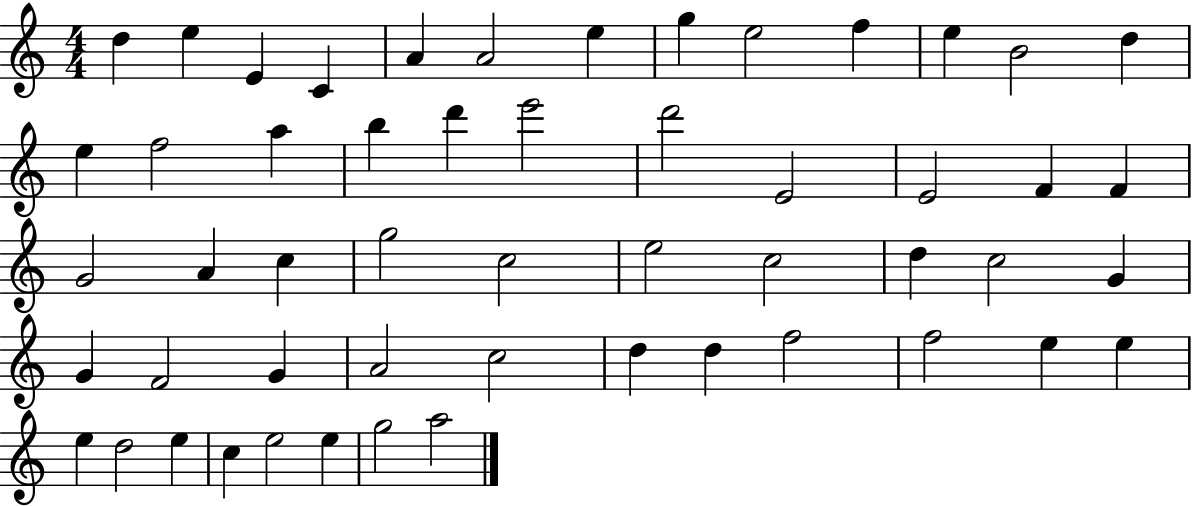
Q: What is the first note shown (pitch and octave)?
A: D5